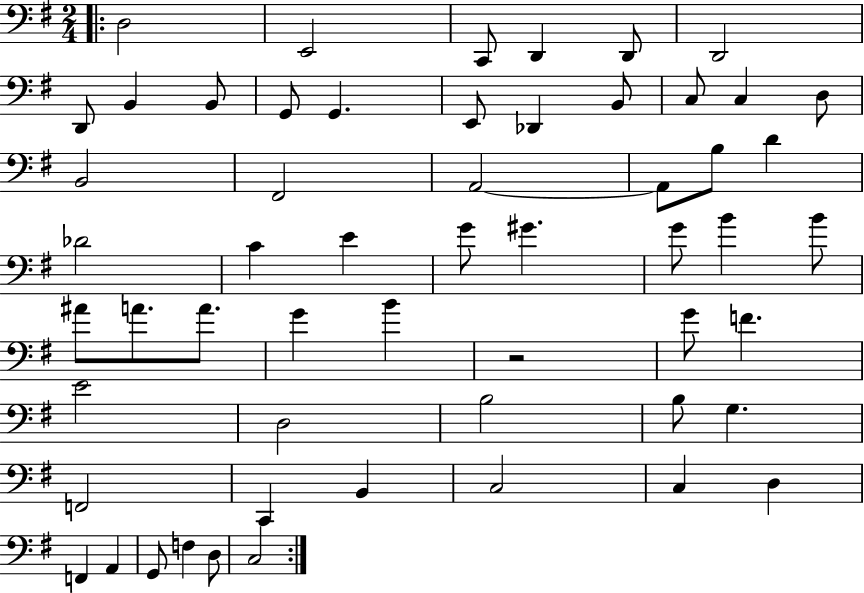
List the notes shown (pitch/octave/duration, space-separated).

D3/h E2/h C2/e D2/q D2/e D2/h D2/e B2/q B2/e G2/e G2/q. E2/e Db2/q B2/e C3/e C3/q D3/e B2/h F#2/h A2/h A2/e B3/e D4/q Db4/h C4/q E4/q G4/e G#4/q. G4/e B4/q B4/e A#4/e A4/e. A4/e. G4/q B4/q R/h G4/e F4/q. E4/h D3/h B3/h B3/e G3/q. F2/h C2/q B2/q C3/h C3/q D3/q F2/q A2/q G2/e F3/q D3/e C3/h